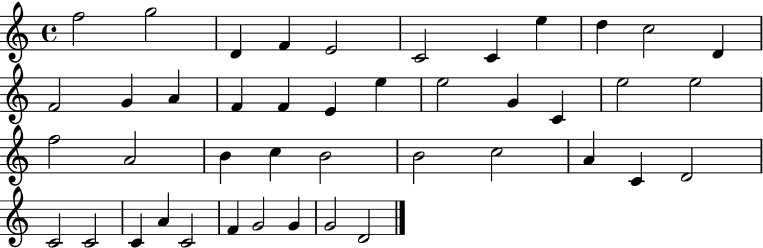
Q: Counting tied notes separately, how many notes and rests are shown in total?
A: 43